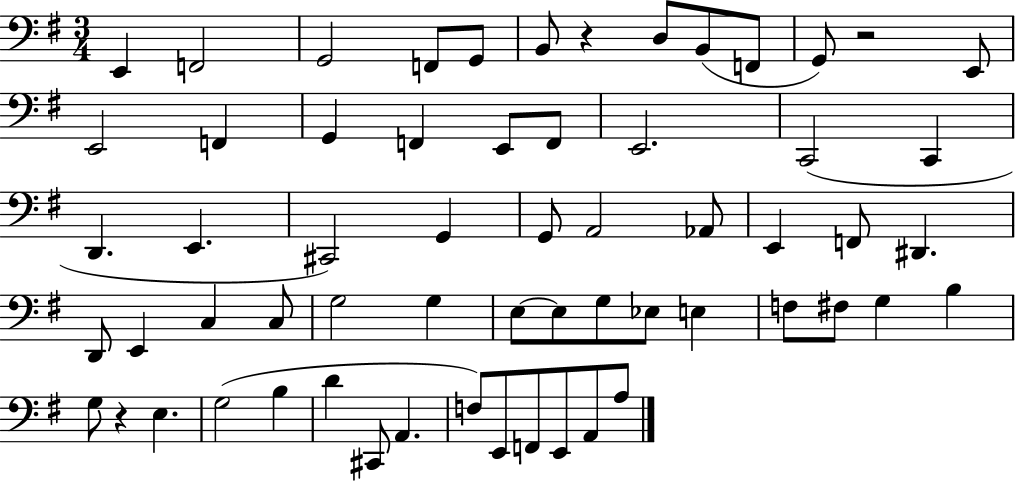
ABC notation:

X:1
T:
M:3/4
L:1/8
K:G clef=bass
E,,2 =F,,4 | G,,4 =F,, G,, | B,, z2 D, (B,, =F,, | G,,) z4 E,, |
E,,4 =F,,2 | G,,2 =F,,2 E,, =F,, | E,,6 | (C,,4 C,,2 |
D,,3 E,,3 | ^C,,4) G,,2 | G,, A,,4 _A,, | E,,2 =F,, ^D,,3 |
D,, E,,2 C,2 C, | G,4 G,2 | E,- E, G, _E, =E,2 | =F, ^F, G,2 B,2 |
G, z2 E,3 | (G,4 B,2 | D2 ^C,, A,,3 | =F,) E,, =F,, E,, A,, A, |]